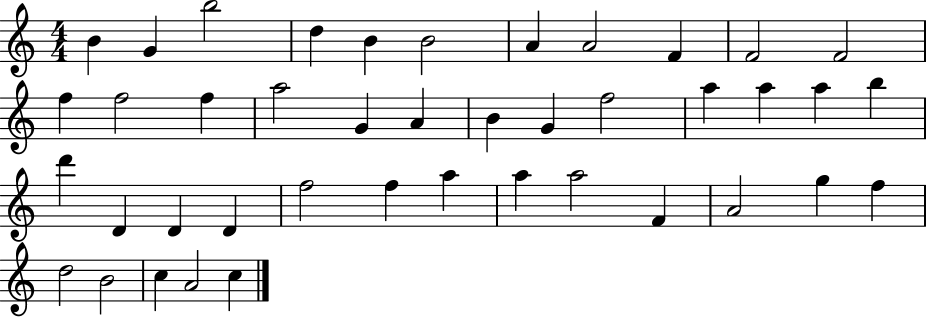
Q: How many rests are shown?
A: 0